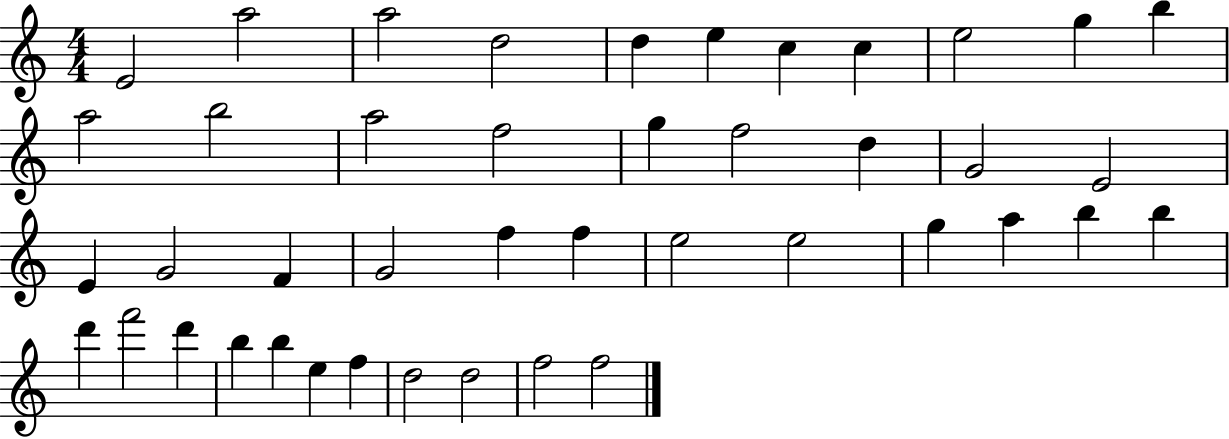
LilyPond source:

{
  \clef treble
  \numericTimeSignature
  \time 4/4
  \key c \major
  e'2 a''2 | a''2 d''2 | d''4 e''4 c''4 c''4 | e''2 g''4 b''4 | \break a''2 b''2 | a''2 f''2 | g''4 f''2 d''4 | g'2 e'2 | \break e'4 g'2 f'4 | g'2 f''4 f''4 | e''2 e''2 | g''4 a''4 b''4 b''4 | \break d'''4 f'''2 d'''4 | b''4 b''4 e''4 f''4 | d''2 d''2 | f''2 f''2 | \break \bar "|."
}